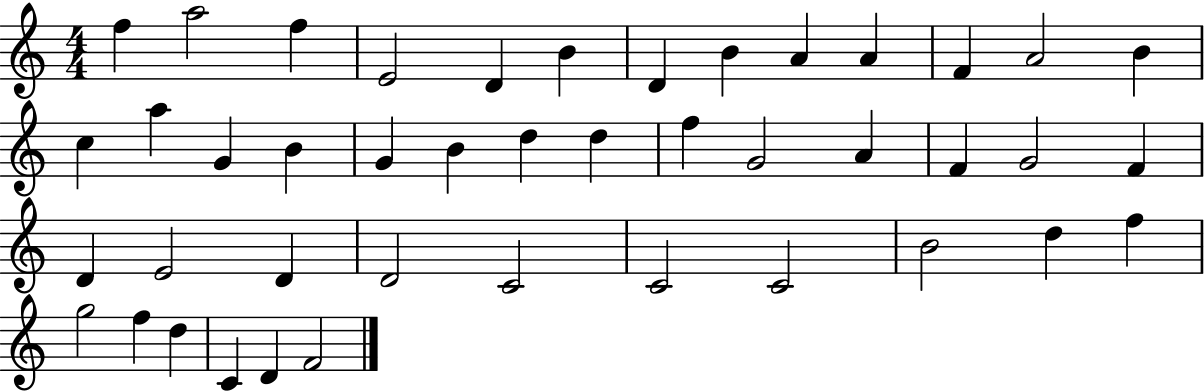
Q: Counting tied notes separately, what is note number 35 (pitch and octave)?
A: B4